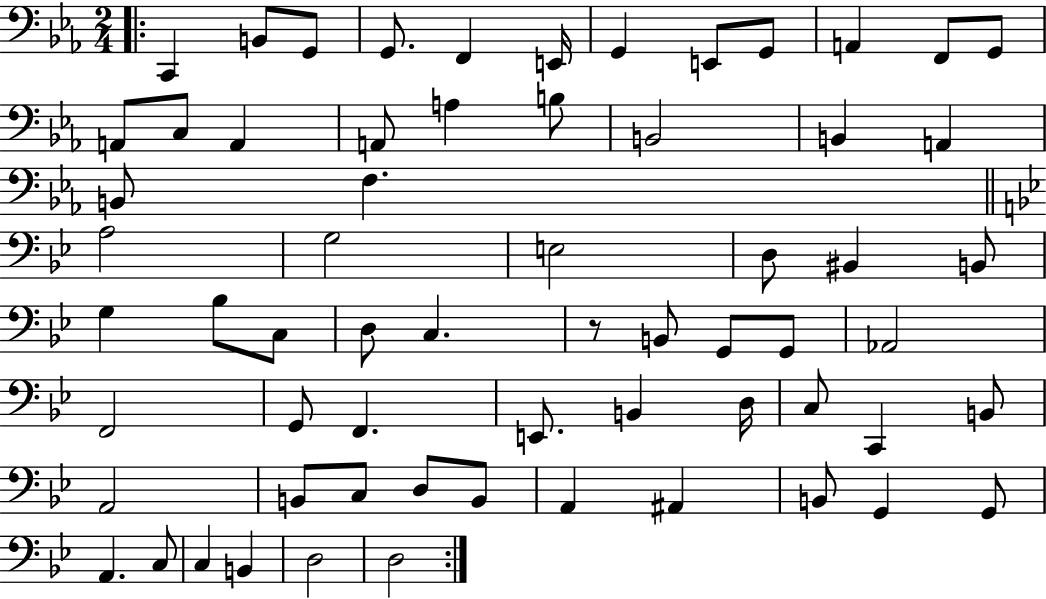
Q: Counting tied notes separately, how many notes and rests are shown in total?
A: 64